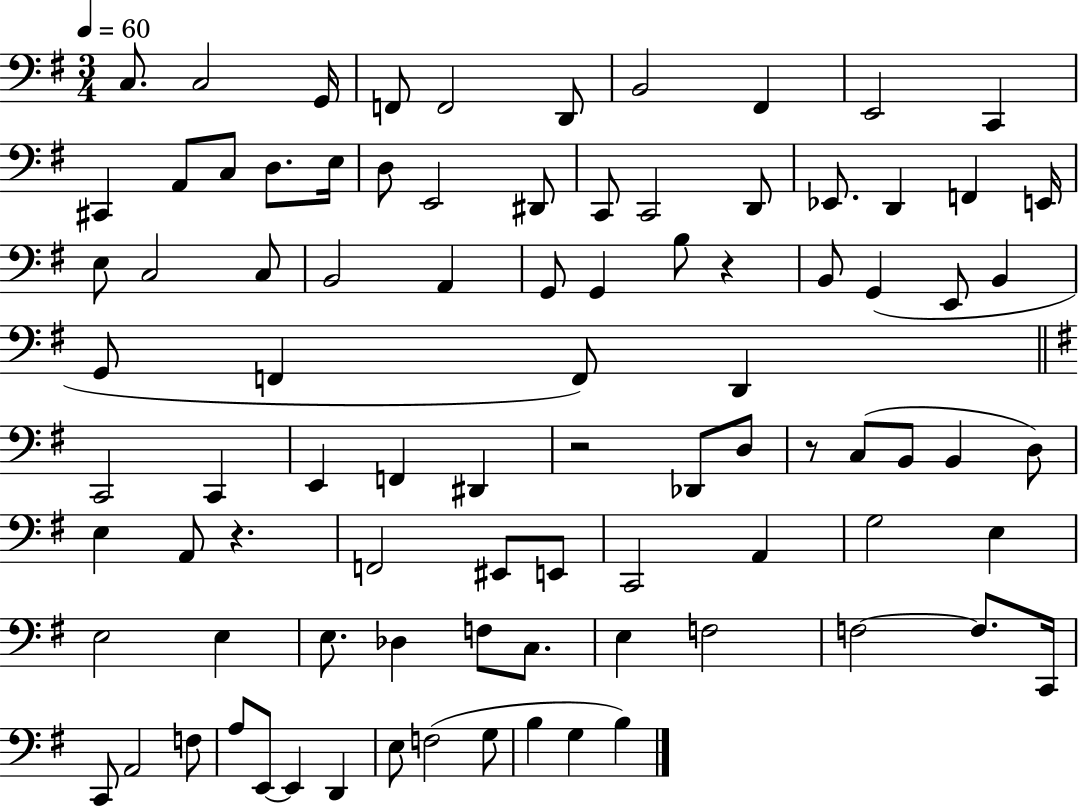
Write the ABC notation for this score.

X:1
T:
M:3/4
L:1/8
Q:1/4=60
K:G clef=bass
C,3/2 C,4 G,,/2 | =F,, =F,,4 D,, | B,,4 F,,2 | E,,4 C,,2 |
^C,,2 A,, =C, D,3/2 E,/2 | D, E,,4 ^D,, | C,, C,,4 D,, | _E,,3/2 D,,2 =F,,2 =E,,/2 |
E, C,4 C, | B,,4 A,,2 | G,, G,,2 B, z2 | B,, (G,,2 E,, B,,2 |
G,, =F,,2 =F,,) D,,2 ||
K:Em clef=bass
C,,4 C,,2 | E,,2 =F,,2 ^D,,2 | z4 _D,, =D, | z (C, B,, B,,2 D,) |
E,2 A,, z3 | =F,,4 ^E,, =E,, | C,,4 A,,2 | G,4 E,2 |
E,4 E,2 | E,3/2 _D,2 =F, C,3/2 | E,2 =F,4 | =F,4- =F,3/2 C,,/2 |
C,, A,,4 =F, | A, E,,- E,,2 D,,2 | E, (=F,4 G, | B,2 G,2 B,2) |]